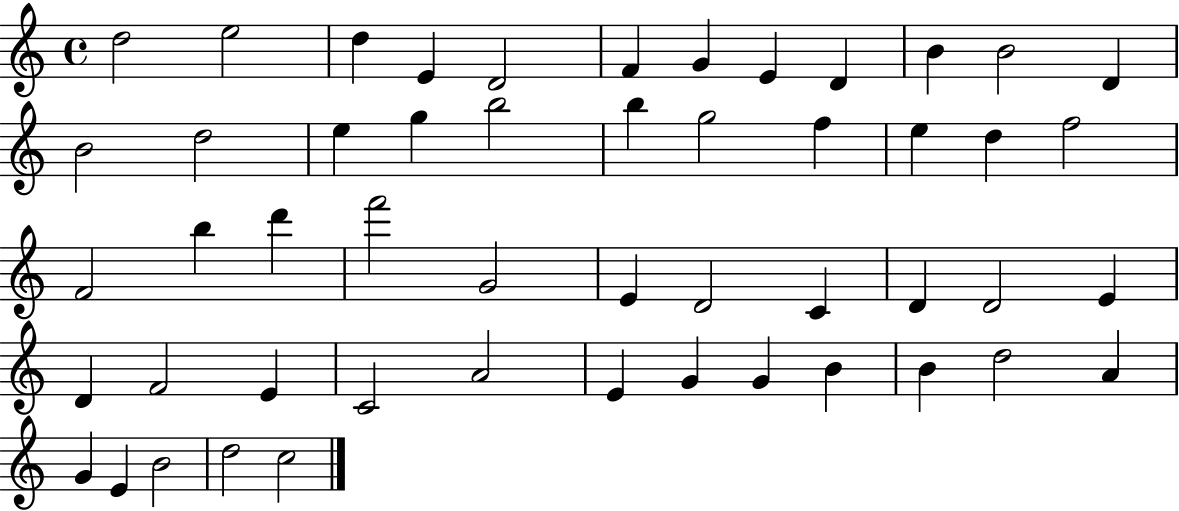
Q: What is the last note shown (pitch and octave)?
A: C5